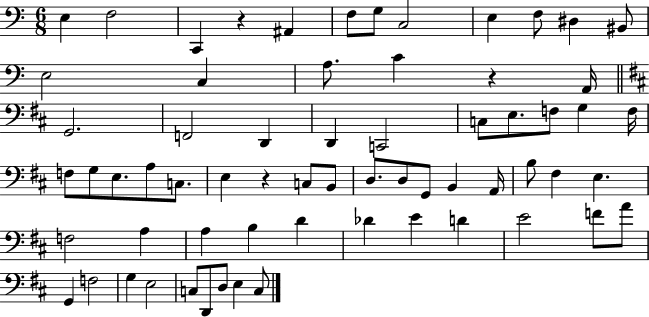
X:1
T:
M:6/8
L:1/8
K:C clef=bass
E,2 F,4 | C,,2 z2 ^A,,2 | F, G, C,4 | E,2 F, ^D,2 ^B,, |
E,4 C,2 | A,3/2 C2 z2 A,,/2 ||
K:Bm clef=bass
G,,6 | =F,,4 D,,2 | D,,2 =C,,4 | =C, E,3/2 =F, G,2 =F,/2 |
=F, G, E,3/2 A, =C,3/2 | E,2 z2 =C, B,, | D,3/2 D, G,, B,,2 A,,/2 | B, F,2 E,3 |
=F,4 A,2 | A,2 B,2 D2 | _D2 E2 =D2 | E4 =F A |
G,,2 =F,4 | G,2 E,4 | =C, D,, D, E,2 =C, |]